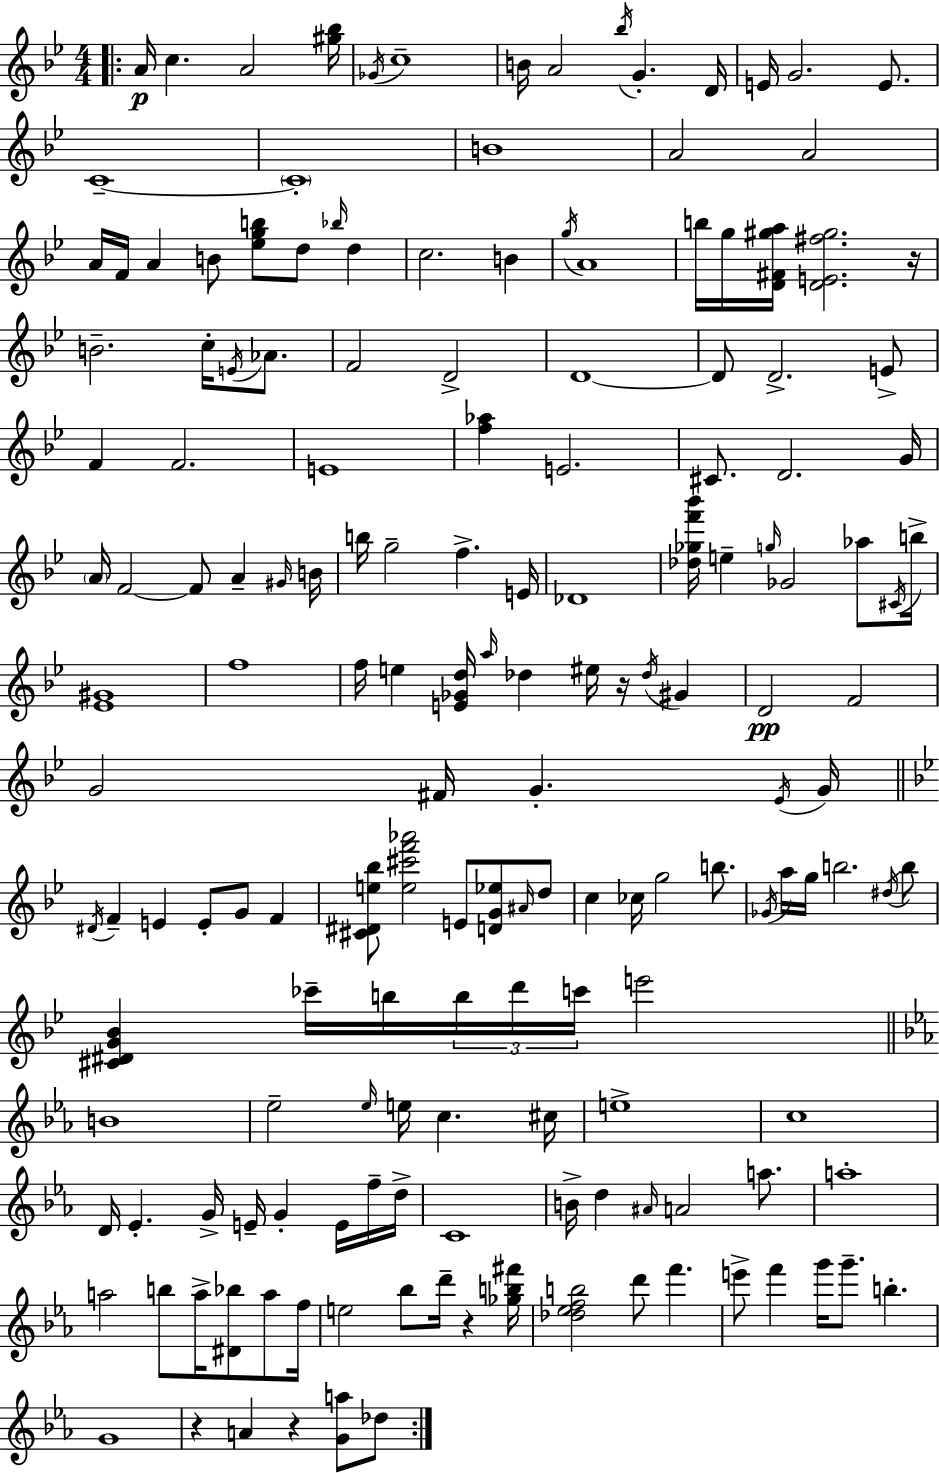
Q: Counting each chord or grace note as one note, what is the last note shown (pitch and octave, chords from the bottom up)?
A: Db5